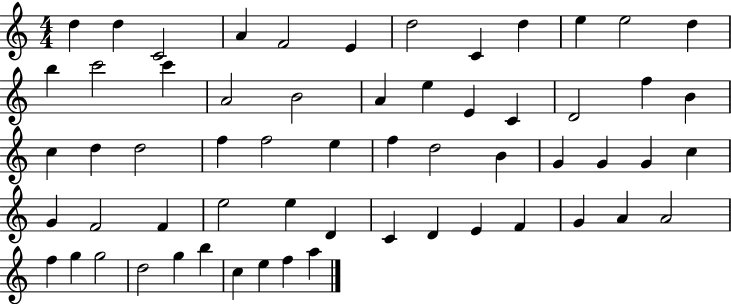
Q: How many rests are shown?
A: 0